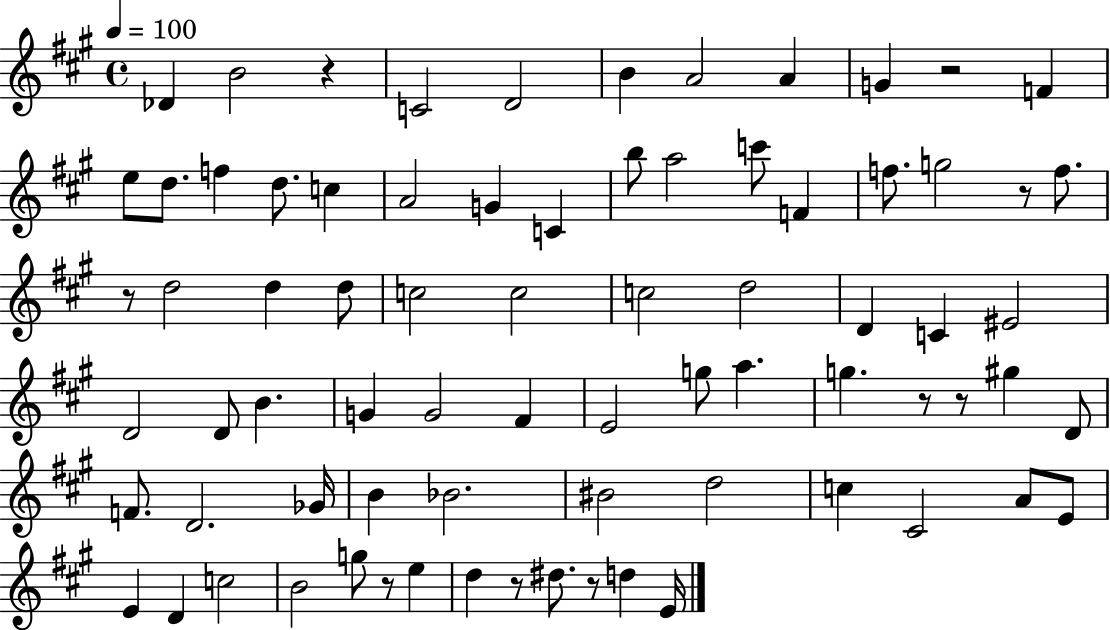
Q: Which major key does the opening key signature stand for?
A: A major